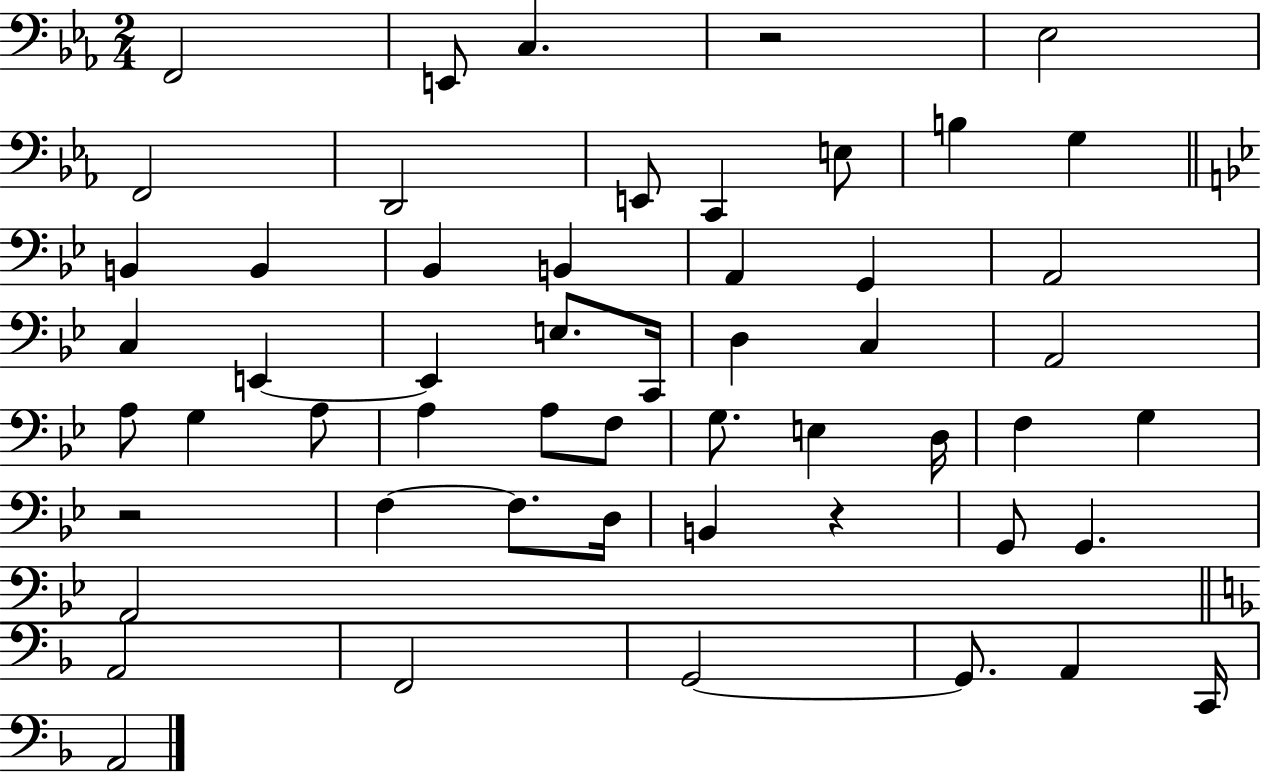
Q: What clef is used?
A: bass